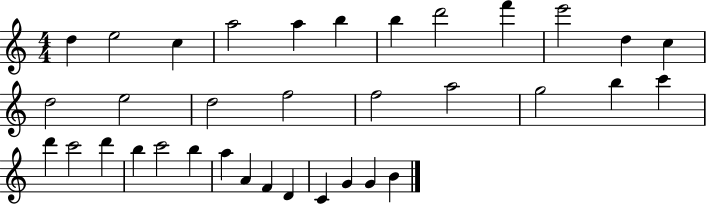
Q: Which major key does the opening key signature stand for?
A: C major